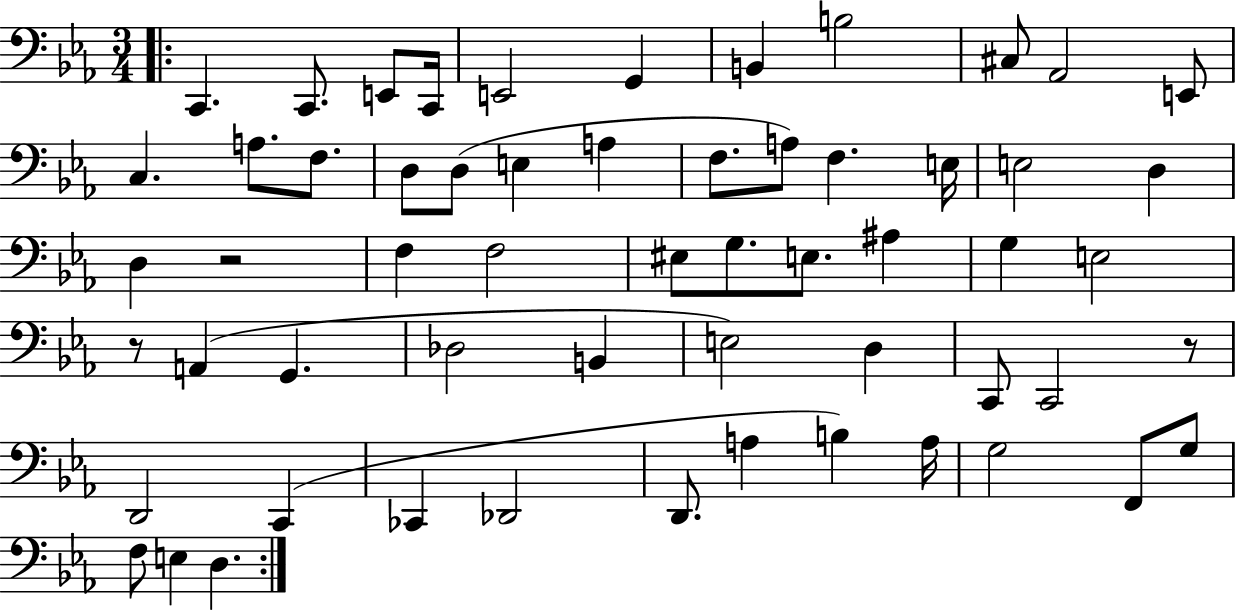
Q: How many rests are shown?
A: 3